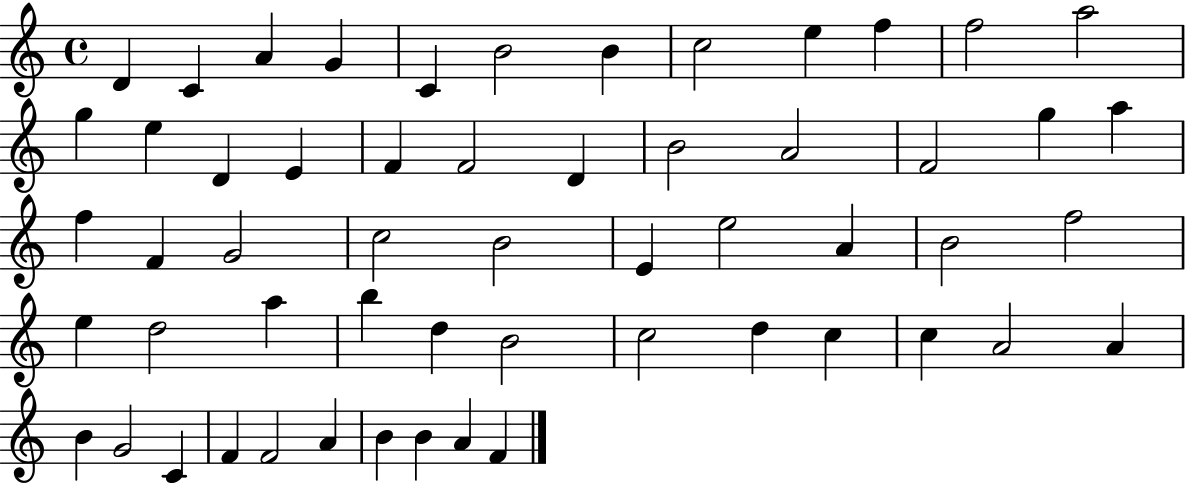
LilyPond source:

{
  \clef treble
  \time 4/4
  \defaultTimeSignature
  \key c \major
  d'4 c'4 a'4 g'4 | c'4 b'2 b'4 | c''2 e''4 f''4 | f''2 a''2 | \break g''4 e''4 d'4 e'4 | f'4 f'2 d'4 | b'2 a'2 | f'2 g''4 a''4 | \break f''4 f'4 g'2 | c''2 b'2 | e'4 e''2 a'4 | b'2 f''2 | \break e''4 d''2 a''4 | b''4 d''4 b'2 | c''2 d''4 c''4 | c''4 a'2 a'4 | \break b'4 g'2 c'4 | f'4 f'2 a'4 | b'4 b'4 a'4 f'4 | \bar "|."
}